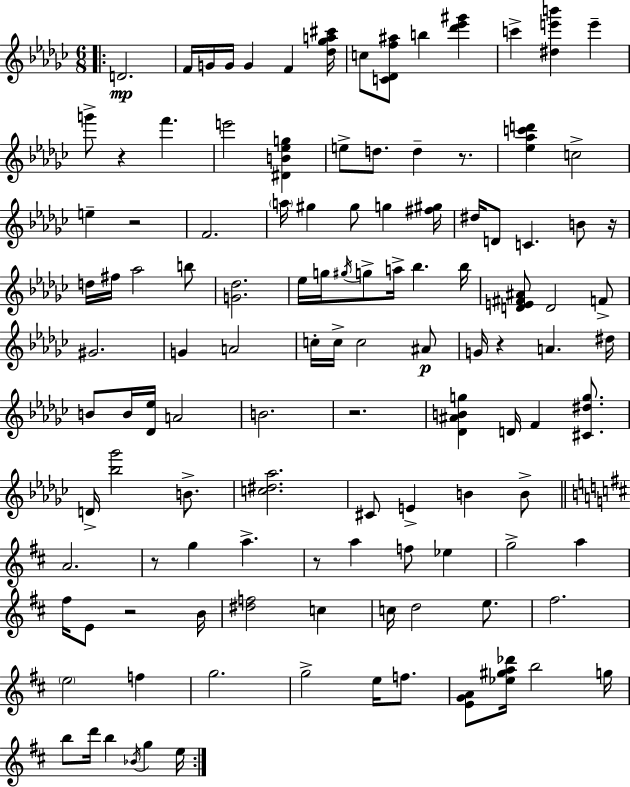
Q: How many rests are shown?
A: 9